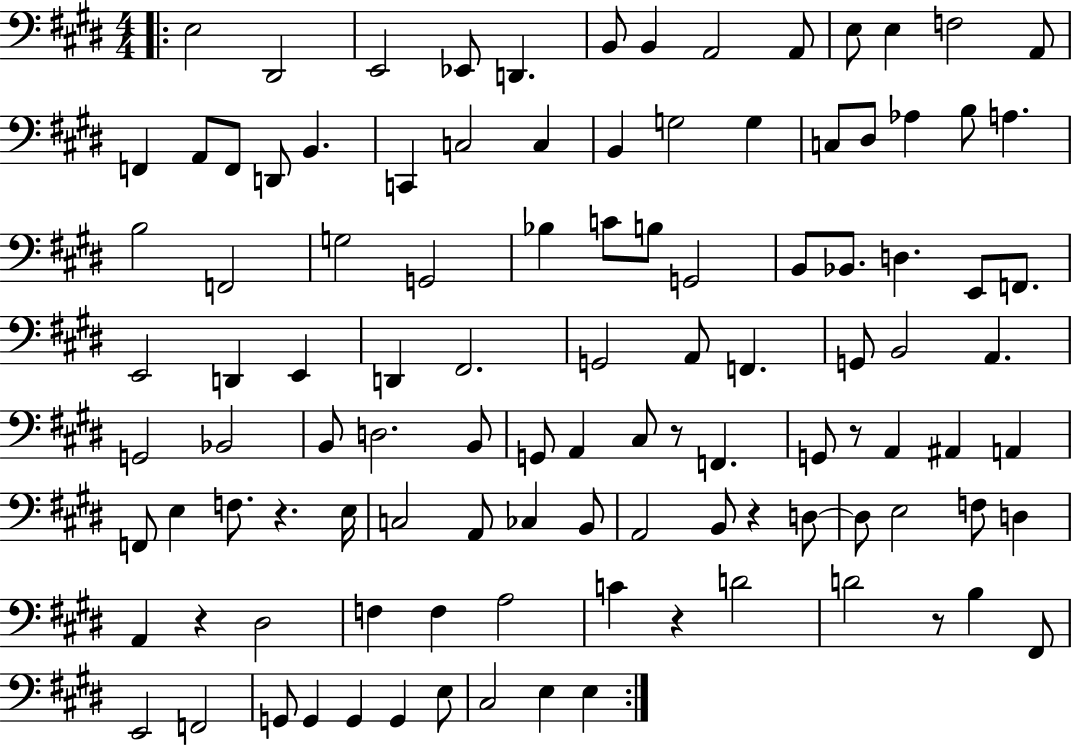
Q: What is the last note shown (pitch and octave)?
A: E3